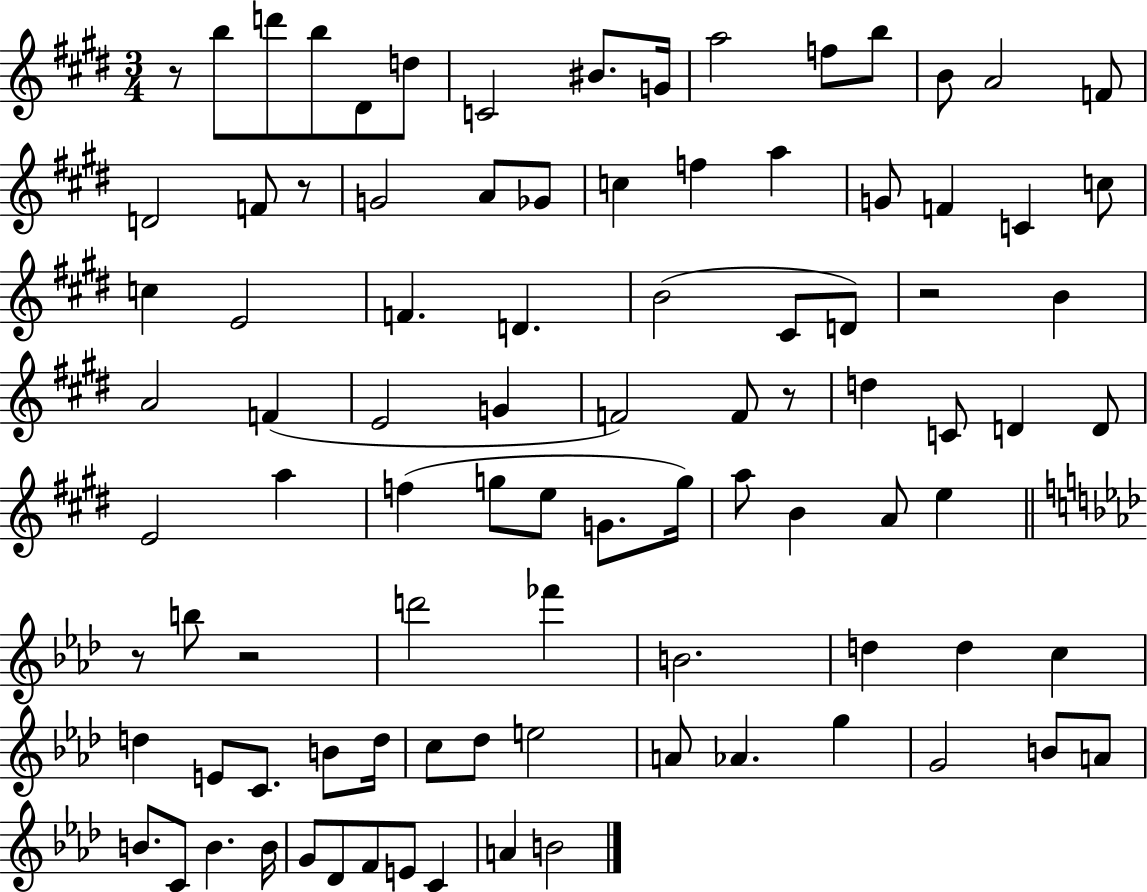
X:1
T:
M:3/4
L:1/8
K:E
z b =d' b ^D =d | =C4 ^B3/2 =G/2 | a4 =f b | B A4 =F |
=D4 =F z | =G4 A _G | =c2 =f2 a2 | =G =F2 =C2 =c |
=c2 E4 | =F3 =D3 | (B4 C =D) | z4 B2 |
A4 (=F2 | E4 =G2 | =F4) =F z | =d2 =C =D2 =D |
E4 a2 | (=f2 =g e =G3/2 =g/2) | a B2 A e2 ||
K:Ab
z =b z4 | =d'4 _f'2 | =B6 | =d2 =d2 c2 |
=d2 =E C3/2 =B =d/2 | c d =e4 | =A _A3 g2 | G4 =B =A |
=B3/2 C =B3 =B/2 | G D F =E C2 | =A2 =B4 |]